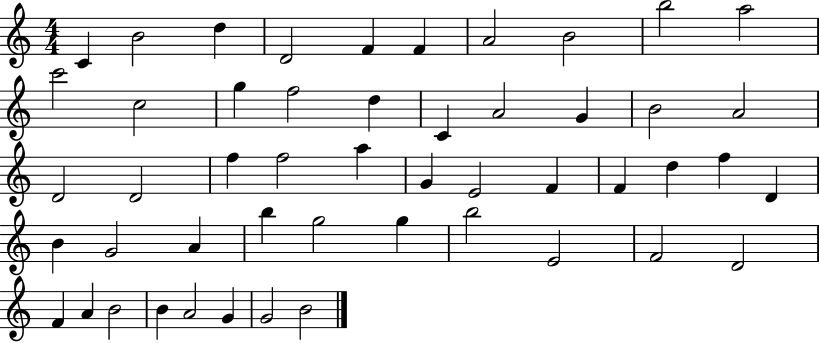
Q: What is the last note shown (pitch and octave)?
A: B4